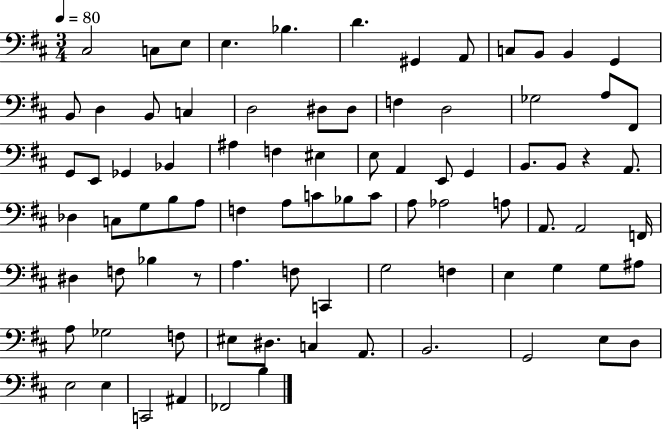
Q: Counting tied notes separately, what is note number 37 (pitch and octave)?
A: B2